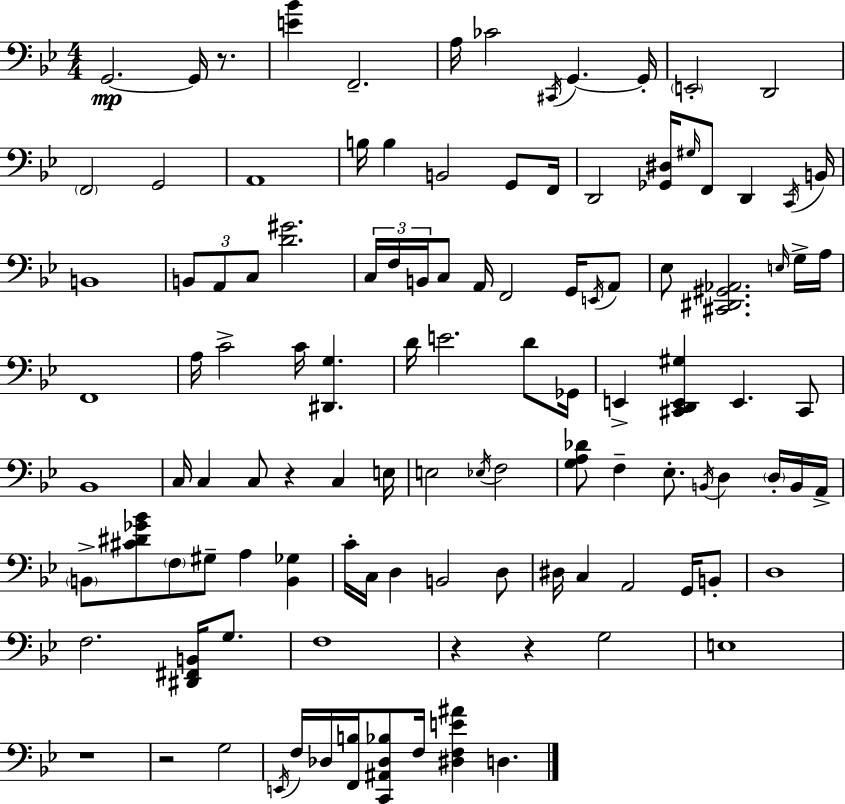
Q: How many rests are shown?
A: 6